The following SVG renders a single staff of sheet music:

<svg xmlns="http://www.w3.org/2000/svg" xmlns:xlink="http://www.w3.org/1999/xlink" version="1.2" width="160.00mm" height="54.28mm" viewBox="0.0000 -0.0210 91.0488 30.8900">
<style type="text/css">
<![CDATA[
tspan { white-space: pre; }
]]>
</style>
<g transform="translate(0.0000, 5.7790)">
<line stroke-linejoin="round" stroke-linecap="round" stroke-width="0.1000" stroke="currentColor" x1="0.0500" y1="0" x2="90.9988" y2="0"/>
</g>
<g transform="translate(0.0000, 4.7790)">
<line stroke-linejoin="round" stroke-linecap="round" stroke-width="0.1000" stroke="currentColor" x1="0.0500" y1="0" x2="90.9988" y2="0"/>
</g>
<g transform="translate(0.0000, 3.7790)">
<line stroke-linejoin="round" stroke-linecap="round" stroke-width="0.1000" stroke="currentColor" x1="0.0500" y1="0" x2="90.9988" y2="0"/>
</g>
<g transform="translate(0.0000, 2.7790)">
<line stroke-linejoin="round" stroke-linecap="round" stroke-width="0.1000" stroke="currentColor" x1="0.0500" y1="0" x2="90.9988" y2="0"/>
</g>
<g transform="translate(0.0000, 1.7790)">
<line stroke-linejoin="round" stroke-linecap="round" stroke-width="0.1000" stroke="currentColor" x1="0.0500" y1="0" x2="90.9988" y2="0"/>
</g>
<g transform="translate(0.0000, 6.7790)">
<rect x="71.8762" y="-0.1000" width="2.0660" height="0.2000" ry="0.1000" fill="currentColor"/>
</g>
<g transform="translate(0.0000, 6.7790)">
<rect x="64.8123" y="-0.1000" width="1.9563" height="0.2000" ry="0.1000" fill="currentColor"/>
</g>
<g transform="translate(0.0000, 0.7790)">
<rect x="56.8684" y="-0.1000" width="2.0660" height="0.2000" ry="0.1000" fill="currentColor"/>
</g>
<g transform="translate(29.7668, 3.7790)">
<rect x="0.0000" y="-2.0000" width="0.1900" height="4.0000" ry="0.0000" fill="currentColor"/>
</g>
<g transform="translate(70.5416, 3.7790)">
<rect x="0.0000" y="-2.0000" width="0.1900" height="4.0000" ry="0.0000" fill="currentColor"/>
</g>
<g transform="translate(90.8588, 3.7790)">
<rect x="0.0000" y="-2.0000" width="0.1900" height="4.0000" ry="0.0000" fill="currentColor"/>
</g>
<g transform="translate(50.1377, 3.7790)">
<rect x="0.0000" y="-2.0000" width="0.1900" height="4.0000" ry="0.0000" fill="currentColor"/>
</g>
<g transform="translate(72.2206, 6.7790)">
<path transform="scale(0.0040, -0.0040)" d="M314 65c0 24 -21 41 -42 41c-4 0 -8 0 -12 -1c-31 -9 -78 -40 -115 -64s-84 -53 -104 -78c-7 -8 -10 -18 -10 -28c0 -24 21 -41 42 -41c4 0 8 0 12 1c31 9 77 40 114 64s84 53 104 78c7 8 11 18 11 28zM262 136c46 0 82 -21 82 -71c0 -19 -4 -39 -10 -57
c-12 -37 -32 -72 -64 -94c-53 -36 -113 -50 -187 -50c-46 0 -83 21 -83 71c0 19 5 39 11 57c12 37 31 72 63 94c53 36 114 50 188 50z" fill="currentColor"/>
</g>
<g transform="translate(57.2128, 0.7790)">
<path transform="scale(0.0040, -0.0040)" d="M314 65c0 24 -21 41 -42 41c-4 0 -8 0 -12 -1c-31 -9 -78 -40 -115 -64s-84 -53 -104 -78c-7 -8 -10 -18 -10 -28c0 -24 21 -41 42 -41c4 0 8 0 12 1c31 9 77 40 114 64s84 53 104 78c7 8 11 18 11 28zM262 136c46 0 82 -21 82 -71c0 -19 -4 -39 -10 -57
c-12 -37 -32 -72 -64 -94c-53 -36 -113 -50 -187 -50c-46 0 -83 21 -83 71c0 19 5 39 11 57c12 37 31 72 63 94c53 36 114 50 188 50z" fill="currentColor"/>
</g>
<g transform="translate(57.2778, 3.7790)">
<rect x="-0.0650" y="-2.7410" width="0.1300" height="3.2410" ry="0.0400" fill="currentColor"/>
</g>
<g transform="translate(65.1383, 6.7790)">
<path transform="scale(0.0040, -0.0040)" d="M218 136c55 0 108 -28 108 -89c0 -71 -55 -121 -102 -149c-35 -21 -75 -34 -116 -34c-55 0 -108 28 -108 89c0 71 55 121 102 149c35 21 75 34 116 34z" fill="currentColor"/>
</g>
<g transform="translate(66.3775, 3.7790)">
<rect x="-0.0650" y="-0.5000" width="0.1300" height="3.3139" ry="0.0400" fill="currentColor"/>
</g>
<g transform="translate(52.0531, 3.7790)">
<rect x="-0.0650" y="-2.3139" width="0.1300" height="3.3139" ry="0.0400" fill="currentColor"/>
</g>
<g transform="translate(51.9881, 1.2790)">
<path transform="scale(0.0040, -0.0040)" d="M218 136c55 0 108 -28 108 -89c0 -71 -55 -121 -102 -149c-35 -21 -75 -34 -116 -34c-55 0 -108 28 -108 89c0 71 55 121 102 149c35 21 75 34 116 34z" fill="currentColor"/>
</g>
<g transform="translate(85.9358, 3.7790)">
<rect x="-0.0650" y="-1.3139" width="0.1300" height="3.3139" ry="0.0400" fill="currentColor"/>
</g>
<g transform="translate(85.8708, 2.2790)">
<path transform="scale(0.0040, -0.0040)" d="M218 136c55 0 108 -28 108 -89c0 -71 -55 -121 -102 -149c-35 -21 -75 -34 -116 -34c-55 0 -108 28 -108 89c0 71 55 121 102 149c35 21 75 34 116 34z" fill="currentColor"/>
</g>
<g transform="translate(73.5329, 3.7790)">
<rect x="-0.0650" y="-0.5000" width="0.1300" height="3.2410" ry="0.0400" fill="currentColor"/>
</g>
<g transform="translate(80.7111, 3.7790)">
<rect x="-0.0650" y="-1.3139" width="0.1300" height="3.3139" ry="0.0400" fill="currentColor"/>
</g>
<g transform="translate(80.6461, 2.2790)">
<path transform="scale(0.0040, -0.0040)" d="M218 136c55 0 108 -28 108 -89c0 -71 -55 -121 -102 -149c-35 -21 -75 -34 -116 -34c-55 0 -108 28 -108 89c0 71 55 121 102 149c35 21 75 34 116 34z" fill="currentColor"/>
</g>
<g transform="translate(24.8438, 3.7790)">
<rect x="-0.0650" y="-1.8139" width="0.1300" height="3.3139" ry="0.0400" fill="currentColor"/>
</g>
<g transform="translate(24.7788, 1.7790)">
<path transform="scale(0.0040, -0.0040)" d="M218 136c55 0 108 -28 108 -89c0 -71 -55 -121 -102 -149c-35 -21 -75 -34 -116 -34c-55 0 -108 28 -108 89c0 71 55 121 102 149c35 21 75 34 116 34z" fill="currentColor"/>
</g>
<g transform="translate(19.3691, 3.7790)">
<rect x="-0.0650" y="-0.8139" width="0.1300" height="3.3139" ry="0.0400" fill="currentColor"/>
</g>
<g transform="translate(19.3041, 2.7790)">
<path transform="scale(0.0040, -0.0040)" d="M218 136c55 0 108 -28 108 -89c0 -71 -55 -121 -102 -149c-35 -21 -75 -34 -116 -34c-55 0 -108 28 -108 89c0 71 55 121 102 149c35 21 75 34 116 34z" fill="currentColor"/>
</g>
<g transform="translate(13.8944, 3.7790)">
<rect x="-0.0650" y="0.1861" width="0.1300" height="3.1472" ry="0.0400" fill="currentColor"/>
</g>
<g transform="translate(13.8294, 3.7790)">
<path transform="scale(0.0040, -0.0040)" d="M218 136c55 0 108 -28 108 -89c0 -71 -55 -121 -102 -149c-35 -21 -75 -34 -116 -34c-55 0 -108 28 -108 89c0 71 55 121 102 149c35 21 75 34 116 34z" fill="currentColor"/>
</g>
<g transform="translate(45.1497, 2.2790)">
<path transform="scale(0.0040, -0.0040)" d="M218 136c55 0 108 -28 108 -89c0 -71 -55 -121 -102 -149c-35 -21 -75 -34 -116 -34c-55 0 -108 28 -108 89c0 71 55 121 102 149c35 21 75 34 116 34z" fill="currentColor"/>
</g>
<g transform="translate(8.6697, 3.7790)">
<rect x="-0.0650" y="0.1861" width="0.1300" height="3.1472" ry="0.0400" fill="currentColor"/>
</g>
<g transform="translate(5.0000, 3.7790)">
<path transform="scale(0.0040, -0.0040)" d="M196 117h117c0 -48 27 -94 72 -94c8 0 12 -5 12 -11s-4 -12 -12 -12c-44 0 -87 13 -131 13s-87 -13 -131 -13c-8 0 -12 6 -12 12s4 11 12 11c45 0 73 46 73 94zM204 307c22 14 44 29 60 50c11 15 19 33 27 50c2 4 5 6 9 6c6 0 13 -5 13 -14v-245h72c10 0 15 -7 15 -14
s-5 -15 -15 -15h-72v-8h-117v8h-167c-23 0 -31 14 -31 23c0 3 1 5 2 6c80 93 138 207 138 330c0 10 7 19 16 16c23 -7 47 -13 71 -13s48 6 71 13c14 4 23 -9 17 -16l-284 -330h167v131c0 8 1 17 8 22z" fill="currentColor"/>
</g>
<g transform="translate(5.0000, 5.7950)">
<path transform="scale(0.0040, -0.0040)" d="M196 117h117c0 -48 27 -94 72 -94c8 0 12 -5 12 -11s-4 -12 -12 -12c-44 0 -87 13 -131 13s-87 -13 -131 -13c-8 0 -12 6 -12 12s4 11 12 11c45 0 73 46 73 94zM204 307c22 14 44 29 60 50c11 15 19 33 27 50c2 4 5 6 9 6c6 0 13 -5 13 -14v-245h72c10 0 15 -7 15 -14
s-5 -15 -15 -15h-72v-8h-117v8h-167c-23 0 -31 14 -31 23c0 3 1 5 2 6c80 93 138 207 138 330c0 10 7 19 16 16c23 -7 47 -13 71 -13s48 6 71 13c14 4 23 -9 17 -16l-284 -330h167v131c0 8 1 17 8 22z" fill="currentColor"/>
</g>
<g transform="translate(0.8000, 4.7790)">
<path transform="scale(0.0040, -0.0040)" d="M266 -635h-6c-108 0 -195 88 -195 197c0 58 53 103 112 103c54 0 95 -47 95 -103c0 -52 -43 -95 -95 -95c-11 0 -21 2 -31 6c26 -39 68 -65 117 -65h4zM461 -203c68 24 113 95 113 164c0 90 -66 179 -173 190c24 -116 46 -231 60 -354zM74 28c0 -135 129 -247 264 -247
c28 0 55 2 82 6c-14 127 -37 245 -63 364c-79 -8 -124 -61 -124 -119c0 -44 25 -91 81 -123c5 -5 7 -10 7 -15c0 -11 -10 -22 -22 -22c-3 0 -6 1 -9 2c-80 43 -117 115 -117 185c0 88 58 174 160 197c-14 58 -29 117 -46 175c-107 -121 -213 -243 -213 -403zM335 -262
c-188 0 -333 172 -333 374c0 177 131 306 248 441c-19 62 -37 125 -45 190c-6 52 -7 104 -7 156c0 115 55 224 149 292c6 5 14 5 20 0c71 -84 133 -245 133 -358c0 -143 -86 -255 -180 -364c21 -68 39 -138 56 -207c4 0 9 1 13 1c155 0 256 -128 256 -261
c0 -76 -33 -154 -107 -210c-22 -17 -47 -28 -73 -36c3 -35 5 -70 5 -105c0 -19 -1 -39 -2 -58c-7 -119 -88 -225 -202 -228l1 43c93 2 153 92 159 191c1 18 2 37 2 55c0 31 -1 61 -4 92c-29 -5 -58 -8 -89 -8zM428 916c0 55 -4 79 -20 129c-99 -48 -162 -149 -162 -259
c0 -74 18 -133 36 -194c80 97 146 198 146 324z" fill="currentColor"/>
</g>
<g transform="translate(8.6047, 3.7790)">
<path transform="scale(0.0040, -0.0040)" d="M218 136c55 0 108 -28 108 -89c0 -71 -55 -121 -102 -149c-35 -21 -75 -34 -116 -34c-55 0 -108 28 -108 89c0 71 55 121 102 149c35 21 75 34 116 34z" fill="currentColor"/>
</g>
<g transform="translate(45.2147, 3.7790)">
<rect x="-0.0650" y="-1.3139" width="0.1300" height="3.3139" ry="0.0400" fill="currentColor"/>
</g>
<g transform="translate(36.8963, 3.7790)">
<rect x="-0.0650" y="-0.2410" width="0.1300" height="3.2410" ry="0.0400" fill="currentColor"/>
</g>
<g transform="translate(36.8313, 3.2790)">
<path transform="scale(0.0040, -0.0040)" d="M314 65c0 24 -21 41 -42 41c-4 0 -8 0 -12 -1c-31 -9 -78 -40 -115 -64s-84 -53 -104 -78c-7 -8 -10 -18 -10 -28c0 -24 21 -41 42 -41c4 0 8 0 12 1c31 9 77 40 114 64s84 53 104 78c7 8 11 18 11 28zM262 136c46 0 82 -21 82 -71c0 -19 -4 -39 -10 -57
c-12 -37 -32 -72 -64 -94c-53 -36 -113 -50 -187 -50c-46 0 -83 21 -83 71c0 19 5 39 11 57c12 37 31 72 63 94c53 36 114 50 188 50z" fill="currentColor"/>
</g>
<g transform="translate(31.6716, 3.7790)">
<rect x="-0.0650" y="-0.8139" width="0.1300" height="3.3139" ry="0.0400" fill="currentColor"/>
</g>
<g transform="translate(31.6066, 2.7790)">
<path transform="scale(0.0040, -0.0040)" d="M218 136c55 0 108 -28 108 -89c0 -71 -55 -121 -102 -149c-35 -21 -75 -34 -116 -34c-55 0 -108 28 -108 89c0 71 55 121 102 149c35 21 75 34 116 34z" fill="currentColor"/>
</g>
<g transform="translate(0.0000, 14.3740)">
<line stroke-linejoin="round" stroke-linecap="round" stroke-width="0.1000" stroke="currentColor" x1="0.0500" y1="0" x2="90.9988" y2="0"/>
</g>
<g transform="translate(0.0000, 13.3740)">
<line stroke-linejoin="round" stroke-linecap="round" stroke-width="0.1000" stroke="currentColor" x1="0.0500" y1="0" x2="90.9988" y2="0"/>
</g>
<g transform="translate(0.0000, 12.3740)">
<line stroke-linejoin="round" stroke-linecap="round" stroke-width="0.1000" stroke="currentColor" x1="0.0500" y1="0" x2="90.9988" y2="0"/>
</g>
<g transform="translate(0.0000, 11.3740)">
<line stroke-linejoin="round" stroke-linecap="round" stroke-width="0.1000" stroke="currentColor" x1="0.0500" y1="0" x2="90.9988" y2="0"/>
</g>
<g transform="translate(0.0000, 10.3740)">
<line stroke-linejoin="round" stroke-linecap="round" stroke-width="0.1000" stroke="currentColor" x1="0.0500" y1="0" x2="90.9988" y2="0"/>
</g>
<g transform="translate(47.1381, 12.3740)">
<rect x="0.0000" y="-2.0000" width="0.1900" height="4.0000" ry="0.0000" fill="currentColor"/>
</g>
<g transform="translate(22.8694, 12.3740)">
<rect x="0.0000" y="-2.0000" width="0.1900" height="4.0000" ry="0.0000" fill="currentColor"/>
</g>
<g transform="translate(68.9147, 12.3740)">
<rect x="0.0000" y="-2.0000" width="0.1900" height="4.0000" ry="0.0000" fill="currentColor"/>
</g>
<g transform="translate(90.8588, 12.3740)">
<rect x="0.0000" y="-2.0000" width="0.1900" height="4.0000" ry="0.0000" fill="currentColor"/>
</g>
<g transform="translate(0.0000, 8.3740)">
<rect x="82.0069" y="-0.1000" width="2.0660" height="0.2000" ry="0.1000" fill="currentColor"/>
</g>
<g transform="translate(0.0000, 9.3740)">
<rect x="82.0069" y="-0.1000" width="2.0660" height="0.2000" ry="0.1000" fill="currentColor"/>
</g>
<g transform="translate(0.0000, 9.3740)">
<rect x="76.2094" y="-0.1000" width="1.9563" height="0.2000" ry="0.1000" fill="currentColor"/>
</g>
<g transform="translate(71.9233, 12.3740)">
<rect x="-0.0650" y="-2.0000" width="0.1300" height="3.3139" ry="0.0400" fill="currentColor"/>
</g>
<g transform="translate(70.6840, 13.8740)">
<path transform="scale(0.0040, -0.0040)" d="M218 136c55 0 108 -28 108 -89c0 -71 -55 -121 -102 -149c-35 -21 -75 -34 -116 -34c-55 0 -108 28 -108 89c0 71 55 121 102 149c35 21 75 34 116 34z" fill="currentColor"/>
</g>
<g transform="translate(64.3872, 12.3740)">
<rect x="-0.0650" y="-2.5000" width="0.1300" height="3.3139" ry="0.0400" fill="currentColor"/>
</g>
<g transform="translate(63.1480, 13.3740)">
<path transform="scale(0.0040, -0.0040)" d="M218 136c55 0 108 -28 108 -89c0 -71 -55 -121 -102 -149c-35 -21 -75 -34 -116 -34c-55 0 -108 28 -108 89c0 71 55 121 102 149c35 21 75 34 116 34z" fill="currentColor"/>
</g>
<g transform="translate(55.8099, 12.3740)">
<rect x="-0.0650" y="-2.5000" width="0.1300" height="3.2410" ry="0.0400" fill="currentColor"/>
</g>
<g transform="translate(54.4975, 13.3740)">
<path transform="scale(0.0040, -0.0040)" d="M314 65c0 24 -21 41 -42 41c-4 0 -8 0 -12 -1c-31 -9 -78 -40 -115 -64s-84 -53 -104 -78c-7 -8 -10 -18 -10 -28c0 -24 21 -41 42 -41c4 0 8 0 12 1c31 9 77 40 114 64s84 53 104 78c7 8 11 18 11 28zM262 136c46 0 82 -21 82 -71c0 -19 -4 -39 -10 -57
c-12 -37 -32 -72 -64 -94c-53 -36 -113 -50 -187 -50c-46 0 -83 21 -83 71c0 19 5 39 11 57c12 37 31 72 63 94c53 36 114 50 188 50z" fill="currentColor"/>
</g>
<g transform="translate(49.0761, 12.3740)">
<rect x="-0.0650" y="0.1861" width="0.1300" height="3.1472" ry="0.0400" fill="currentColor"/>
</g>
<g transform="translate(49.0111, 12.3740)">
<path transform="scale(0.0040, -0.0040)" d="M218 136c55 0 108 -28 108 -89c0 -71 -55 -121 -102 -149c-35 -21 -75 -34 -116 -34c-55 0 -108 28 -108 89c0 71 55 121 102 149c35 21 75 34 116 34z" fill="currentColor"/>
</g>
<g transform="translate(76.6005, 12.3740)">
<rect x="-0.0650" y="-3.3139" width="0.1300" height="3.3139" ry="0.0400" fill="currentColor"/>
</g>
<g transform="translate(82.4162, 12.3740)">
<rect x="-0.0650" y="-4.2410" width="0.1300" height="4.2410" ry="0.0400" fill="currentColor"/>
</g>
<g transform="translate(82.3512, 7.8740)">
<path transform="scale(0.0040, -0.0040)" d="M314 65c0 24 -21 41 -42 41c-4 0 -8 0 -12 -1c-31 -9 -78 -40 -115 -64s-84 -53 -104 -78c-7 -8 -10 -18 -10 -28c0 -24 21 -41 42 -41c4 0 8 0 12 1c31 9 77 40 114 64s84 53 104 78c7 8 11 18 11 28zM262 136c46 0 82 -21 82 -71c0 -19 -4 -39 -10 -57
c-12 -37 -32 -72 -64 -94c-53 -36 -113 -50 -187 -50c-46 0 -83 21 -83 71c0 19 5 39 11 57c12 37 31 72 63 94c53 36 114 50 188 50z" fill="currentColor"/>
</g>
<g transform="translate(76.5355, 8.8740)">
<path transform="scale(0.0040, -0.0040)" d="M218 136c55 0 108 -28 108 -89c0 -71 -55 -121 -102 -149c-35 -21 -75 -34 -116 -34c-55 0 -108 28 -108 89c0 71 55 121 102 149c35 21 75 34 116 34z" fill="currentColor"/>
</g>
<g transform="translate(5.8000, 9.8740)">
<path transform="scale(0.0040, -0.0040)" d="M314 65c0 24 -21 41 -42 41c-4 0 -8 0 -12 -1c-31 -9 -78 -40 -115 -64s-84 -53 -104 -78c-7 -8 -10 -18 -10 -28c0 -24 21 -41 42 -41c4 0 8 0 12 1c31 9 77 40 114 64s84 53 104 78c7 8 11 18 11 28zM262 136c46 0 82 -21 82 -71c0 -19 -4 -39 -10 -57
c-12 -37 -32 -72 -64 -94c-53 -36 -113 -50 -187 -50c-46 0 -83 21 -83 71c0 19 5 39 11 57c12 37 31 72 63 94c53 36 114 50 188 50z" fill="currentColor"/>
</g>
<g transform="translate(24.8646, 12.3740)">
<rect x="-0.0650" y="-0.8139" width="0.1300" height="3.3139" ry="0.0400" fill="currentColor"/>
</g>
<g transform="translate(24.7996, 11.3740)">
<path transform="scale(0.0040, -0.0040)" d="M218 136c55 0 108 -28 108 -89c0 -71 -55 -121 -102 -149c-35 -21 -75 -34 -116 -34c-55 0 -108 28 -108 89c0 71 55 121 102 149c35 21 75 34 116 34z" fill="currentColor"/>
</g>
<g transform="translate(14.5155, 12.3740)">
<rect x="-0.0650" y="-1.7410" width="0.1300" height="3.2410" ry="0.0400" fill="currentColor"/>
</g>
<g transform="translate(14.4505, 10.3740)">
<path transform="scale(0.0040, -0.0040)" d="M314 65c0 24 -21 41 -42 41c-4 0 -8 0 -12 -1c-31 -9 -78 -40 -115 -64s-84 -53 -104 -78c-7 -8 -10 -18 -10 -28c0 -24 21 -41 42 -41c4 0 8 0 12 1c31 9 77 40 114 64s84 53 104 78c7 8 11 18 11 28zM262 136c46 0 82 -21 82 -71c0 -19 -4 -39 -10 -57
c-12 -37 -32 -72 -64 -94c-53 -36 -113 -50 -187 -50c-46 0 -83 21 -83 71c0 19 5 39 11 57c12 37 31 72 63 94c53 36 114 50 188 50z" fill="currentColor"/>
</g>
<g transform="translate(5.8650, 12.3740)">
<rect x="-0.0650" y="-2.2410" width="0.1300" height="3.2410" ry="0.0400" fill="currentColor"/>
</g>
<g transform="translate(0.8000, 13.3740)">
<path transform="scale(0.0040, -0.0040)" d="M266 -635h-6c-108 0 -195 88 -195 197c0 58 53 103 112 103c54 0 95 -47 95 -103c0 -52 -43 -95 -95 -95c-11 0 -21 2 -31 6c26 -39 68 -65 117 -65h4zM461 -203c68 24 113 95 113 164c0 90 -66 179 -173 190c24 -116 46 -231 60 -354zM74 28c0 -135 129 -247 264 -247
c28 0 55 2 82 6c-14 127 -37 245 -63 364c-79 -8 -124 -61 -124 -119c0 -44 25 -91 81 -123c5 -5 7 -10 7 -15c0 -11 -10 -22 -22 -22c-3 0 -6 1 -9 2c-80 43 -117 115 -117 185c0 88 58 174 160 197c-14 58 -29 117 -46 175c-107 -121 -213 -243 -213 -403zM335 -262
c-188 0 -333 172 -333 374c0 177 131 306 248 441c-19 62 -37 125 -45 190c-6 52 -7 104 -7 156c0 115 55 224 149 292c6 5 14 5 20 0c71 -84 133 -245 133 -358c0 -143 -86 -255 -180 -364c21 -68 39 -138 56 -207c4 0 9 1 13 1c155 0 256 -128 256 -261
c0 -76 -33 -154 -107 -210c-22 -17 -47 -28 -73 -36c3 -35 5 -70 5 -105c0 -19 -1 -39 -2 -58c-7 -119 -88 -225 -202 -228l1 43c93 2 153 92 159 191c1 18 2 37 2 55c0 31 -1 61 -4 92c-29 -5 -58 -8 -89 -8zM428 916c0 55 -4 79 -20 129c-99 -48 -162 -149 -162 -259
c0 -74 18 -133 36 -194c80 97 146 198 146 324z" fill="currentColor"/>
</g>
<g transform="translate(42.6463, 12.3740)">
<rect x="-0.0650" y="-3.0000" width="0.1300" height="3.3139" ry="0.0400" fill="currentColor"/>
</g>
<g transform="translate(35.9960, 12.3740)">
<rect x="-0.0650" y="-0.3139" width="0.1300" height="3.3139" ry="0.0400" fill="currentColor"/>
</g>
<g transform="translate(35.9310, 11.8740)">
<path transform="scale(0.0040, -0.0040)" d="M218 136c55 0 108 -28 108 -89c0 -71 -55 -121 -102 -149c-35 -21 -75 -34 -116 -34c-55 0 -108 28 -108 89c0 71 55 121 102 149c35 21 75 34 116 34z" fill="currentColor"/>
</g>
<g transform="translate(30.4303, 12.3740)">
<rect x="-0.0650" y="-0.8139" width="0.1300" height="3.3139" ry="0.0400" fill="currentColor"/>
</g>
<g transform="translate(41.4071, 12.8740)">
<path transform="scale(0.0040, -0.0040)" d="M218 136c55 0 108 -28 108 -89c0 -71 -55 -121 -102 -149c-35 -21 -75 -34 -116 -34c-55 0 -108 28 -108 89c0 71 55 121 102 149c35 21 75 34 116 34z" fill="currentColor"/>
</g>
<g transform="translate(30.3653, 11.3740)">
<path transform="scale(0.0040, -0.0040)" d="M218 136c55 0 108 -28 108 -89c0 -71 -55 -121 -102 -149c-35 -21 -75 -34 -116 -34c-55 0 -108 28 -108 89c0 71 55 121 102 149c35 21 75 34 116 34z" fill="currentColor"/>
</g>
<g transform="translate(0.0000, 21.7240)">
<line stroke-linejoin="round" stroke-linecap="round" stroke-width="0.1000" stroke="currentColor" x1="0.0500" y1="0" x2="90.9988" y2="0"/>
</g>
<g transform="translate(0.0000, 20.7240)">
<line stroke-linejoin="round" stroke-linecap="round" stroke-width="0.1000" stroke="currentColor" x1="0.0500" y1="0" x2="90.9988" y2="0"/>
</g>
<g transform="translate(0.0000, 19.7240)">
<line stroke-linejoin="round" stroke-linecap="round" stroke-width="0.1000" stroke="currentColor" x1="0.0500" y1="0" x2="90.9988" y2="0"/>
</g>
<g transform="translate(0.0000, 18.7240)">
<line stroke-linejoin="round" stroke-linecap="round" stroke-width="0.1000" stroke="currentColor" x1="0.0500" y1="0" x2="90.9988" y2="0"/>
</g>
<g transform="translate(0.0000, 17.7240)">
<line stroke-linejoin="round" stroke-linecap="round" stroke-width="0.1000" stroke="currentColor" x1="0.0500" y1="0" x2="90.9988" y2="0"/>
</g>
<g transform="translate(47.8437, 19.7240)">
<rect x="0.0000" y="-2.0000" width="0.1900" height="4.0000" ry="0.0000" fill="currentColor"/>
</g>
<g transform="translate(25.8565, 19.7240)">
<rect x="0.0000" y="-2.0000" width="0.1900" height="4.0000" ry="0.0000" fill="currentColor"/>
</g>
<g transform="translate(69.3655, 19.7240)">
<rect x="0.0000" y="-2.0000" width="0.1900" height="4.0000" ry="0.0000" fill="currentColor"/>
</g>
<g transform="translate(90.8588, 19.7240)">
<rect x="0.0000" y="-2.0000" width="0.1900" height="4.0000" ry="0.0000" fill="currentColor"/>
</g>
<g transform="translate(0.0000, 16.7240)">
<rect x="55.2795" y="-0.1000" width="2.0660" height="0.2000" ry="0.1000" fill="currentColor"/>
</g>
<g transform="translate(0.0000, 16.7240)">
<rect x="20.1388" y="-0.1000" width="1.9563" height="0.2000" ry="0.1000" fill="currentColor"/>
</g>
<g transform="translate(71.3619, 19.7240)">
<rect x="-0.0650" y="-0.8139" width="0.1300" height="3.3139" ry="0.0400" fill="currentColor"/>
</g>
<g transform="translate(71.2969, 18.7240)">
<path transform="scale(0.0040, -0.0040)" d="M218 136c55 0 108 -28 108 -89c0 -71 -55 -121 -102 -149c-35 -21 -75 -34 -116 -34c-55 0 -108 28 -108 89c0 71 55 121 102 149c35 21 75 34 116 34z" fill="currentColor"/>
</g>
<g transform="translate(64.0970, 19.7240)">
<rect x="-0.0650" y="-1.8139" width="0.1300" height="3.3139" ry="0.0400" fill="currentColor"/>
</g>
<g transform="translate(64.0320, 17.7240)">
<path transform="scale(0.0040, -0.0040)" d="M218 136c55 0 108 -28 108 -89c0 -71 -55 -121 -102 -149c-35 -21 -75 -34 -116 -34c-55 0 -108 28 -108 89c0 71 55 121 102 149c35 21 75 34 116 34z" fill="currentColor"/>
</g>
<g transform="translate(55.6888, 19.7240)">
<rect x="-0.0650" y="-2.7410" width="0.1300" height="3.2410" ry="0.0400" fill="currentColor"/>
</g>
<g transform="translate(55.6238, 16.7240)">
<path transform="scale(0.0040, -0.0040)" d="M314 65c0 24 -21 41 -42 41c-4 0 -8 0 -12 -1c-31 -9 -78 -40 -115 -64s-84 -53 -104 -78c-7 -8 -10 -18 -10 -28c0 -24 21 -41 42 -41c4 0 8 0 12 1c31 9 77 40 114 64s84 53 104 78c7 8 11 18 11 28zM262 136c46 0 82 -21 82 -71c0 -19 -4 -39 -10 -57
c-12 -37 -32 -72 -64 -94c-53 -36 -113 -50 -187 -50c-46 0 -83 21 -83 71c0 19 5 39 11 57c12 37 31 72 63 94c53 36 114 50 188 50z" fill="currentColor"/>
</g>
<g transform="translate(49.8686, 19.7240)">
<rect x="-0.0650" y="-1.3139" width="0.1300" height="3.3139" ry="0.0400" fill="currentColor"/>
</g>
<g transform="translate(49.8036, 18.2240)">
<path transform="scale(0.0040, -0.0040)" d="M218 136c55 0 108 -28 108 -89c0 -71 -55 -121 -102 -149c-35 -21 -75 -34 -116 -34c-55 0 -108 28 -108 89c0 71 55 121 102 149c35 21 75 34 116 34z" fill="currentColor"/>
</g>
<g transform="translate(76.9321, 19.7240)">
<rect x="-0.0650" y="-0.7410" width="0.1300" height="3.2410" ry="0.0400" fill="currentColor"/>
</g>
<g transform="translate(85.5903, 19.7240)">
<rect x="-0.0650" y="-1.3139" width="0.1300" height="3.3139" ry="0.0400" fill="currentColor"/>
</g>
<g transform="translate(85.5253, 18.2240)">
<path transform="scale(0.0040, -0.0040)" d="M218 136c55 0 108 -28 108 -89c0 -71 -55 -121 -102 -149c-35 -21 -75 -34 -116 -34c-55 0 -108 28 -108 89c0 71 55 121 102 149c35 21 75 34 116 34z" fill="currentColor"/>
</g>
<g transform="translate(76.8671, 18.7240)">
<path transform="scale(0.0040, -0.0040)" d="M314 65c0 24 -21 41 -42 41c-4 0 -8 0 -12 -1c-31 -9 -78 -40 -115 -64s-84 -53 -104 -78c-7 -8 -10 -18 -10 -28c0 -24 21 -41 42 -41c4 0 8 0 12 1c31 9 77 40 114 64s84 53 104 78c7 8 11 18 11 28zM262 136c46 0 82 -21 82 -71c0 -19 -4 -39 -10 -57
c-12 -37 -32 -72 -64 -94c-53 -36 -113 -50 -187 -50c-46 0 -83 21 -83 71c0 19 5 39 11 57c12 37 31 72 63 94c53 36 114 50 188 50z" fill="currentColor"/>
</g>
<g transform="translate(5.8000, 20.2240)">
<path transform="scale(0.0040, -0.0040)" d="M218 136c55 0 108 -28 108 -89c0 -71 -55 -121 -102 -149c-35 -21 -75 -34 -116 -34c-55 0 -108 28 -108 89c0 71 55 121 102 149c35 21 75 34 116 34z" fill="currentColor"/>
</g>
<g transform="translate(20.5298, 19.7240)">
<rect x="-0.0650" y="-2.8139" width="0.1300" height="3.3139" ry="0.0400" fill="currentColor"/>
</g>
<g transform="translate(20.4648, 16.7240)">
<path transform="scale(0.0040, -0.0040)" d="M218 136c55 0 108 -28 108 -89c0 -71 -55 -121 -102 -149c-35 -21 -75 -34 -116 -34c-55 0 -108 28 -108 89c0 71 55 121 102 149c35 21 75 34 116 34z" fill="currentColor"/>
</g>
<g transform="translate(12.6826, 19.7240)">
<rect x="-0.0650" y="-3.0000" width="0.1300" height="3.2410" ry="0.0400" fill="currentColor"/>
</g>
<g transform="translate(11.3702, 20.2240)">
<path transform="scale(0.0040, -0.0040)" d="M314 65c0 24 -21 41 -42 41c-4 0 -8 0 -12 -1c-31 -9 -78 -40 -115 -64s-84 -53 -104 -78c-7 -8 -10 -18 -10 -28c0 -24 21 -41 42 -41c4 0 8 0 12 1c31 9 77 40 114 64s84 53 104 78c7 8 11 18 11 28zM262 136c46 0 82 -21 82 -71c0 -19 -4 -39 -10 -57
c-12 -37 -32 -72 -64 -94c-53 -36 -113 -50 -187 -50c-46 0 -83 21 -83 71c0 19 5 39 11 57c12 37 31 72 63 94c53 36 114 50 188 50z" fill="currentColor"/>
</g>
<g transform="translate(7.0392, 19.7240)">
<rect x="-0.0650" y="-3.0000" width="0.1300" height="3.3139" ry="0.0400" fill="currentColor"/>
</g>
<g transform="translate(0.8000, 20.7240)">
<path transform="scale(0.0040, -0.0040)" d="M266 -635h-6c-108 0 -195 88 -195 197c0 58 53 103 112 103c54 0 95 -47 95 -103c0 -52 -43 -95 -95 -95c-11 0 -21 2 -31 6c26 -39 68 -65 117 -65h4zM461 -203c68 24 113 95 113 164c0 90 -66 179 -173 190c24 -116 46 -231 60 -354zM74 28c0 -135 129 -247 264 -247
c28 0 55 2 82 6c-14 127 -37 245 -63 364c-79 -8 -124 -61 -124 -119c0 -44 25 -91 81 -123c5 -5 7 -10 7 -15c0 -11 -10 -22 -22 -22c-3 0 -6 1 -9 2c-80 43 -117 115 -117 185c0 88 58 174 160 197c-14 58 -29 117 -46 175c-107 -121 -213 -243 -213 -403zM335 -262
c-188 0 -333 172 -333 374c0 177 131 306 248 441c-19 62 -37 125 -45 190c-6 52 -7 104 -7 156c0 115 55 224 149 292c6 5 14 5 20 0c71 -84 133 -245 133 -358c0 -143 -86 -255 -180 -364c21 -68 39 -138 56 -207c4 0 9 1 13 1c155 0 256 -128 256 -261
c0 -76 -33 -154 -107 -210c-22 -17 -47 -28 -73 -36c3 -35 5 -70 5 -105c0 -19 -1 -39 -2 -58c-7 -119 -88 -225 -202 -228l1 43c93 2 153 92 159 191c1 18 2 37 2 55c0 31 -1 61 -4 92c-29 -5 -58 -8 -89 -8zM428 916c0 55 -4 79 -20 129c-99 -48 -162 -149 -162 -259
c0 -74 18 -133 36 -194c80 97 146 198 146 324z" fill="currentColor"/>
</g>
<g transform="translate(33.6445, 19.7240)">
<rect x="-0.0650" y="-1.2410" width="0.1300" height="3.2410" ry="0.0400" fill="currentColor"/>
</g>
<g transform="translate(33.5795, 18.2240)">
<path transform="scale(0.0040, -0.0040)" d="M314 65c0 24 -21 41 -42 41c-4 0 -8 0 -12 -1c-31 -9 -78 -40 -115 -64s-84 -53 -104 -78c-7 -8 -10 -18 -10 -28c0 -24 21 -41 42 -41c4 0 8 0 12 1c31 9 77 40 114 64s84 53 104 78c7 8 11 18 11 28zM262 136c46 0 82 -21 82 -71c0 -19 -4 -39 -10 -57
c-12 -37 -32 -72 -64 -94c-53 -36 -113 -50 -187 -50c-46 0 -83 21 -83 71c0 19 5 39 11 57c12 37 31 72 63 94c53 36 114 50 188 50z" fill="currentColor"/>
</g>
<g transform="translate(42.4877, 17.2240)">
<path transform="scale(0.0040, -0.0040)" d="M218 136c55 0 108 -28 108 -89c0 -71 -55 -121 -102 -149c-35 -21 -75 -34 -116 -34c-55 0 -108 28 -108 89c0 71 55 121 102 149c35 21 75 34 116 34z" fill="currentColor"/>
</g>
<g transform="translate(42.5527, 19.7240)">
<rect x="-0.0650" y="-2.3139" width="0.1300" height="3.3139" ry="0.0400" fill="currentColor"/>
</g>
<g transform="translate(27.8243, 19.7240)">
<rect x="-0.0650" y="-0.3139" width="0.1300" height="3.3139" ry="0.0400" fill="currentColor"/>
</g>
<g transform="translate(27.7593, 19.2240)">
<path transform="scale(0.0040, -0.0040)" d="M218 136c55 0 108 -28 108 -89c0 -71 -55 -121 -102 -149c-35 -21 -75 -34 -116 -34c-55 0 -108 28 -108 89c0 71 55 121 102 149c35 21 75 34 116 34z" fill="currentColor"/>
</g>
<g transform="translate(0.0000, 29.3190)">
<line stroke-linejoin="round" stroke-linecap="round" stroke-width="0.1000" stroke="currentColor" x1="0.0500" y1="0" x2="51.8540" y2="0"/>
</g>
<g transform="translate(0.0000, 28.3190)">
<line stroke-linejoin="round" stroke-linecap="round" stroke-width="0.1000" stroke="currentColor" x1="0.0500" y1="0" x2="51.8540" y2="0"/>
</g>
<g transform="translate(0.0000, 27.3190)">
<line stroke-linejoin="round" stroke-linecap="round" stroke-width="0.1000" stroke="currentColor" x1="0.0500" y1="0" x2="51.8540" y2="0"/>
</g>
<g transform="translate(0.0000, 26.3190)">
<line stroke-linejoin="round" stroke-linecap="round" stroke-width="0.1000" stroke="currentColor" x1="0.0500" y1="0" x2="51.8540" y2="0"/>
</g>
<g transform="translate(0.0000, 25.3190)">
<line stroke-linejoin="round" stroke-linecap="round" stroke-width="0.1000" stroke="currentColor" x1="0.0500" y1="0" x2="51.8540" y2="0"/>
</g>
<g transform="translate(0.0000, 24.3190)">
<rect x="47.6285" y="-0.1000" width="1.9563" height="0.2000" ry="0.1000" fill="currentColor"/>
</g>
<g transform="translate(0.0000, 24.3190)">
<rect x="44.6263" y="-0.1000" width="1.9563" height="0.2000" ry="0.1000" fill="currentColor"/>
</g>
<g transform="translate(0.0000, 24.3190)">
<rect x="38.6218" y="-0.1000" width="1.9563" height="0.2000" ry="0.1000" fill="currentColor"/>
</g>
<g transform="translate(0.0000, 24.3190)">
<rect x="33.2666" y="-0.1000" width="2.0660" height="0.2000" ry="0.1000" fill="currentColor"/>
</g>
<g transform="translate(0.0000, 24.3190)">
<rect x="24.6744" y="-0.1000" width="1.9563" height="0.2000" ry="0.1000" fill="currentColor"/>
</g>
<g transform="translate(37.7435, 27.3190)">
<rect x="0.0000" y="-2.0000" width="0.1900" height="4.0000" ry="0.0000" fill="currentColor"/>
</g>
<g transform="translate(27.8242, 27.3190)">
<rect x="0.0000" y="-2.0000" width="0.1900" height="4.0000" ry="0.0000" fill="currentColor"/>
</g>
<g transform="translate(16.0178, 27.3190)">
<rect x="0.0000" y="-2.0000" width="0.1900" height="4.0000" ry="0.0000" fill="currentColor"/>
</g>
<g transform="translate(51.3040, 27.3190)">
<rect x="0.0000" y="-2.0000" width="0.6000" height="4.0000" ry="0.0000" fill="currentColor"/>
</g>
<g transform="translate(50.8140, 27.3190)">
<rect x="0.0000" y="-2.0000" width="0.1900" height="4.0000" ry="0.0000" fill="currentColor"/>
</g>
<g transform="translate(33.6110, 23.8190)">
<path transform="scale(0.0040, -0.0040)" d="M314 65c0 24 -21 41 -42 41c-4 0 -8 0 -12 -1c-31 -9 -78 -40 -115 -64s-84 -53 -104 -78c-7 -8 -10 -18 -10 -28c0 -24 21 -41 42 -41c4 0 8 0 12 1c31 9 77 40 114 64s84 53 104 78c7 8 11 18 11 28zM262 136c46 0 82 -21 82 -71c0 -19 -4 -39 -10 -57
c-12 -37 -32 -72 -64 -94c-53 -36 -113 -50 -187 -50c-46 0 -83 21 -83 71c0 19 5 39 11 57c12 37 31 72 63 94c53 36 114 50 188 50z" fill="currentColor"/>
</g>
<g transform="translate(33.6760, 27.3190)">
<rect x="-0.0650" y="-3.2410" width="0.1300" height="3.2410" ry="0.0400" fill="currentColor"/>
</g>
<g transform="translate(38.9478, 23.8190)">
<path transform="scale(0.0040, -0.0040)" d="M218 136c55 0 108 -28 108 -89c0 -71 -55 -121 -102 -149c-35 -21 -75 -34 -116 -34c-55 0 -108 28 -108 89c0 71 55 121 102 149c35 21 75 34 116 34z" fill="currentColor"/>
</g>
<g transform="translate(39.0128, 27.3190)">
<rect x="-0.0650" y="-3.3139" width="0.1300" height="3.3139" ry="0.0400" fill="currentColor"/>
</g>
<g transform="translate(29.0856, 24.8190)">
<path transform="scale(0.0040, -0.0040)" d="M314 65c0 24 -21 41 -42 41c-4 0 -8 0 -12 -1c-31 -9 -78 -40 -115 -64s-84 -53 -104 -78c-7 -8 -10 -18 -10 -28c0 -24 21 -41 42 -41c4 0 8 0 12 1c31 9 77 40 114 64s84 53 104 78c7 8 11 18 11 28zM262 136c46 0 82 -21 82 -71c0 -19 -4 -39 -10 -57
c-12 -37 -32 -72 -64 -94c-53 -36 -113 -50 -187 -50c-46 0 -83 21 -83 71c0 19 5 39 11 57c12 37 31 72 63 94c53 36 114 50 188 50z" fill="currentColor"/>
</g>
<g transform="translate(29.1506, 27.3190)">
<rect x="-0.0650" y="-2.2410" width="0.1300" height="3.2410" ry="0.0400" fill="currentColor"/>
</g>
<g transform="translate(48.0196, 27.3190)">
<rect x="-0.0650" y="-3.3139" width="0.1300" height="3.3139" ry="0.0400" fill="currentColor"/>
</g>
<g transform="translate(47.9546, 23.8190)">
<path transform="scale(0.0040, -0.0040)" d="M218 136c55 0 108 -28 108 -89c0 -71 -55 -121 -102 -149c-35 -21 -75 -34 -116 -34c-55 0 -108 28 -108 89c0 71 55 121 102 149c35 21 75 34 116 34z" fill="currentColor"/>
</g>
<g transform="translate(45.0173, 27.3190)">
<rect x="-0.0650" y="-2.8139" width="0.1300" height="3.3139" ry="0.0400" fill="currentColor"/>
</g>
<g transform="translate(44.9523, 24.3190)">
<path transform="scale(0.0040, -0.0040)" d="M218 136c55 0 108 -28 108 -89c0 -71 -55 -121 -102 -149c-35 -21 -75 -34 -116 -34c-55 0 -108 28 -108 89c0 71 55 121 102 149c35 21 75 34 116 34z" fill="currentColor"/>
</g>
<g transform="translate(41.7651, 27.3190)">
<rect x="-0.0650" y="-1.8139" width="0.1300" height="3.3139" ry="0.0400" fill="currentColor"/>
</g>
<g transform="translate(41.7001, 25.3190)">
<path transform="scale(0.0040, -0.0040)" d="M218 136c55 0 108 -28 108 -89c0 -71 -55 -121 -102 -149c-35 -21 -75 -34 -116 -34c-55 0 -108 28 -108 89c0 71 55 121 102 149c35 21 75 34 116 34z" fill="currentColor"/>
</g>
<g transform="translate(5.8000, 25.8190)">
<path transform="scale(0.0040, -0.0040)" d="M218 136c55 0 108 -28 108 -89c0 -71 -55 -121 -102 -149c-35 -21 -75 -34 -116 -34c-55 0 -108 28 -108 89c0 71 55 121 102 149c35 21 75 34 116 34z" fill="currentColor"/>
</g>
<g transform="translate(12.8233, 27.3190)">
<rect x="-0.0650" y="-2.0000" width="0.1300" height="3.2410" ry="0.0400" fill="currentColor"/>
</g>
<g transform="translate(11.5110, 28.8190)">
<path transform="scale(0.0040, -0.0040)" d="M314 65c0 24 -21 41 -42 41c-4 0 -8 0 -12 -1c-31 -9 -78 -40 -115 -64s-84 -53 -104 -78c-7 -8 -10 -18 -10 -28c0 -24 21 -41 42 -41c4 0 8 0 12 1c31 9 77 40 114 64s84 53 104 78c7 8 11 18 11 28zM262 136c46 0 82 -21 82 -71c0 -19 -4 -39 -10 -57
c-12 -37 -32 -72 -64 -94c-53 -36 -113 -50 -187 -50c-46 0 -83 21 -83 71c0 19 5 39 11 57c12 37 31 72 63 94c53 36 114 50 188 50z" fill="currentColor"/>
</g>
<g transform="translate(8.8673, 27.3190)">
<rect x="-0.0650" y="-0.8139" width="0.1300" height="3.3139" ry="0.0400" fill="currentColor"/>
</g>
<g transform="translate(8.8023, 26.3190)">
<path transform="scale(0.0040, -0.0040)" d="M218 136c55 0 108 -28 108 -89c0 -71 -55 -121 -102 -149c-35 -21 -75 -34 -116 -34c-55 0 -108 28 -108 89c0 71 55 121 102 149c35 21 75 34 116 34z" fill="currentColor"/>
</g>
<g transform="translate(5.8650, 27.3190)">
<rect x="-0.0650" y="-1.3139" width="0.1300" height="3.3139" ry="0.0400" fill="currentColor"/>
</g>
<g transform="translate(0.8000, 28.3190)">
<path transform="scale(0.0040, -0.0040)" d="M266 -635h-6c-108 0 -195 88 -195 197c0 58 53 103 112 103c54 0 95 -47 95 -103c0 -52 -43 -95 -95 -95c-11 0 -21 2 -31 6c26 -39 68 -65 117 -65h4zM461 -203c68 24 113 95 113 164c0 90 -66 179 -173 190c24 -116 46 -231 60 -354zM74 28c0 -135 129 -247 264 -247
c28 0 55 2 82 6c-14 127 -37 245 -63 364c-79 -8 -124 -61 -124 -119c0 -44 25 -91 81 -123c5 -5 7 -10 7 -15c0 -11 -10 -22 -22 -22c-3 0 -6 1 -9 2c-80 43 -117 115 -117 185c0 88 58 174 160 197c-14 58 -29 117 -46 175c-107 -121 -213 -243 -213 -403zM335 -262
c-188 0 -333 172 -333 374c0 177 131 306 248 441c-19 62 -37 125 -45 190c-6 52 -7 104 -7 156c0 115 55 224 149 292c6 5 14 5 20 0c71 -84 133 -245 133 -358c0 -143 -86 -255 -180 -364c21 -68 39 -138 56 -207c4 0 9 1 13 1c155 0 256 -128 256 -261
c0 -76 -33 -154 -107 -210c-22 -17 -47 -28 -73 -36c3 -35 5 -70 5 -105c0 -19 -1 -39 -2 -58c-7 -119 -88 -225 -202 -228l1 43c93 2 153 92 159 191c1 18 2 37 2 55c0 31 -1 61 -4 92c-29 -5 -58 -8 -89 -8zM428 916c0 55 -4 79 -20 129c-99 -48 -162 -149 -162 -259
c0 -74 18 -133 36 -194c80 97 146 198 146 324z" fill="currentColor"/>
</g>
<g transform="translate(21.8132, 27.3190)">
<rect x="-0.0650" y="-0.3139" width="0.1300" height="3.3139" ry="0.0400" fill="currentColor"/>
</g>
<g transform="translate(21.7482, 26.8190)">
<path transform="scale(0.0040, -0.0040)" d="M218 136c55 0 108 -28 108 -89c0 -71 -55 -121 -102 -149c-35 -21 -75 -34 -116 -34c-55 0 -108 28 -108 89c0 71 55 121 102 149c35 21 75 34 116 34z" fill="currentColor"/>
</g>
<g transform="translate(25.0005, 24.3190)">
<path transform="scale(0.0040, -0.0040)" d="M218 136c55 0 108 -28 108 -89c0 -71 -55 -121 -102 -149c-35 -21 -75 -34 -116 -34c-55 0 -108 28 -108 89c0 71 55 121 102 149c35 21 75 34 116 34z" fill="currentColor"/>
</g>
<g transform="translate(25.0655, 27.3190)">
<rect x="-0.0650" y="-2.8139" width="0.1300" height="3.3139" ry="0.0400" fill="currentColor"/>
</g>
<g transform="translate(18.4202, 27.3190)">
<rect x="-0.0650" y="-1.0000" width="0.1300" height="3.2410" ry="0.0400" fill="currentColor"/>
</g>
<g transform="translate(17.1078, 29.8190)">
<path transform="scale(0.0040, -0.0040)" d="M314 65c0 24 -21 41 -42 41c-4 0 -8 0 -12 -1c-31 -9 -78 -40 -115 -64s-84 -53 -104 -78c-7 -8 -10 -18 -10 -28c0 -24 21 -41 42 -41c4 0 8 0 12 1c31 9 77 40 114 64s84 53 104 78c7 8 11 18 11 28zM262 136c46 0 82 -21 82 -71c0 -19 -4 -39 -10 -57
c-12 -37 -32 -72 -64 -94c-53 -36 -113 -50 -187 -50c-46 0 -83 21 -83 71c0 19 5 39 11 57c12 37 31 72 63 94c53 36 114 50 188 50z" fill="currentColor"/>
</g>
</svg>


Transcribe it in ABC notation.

X:1
T:
M:4/4
L:1/8
K:C
B2 B2 d2 f2 | d2 c4 e2 | g2 a4 C2 | C4 e2 e2 |
g4 f4 | d2 d2 c2 A2 | B2 G4 G2 | F2 b2 d'4 |
A2 A4 a2 | c2 e4 g2 | e2 a4 f2 | d2 d4 e2 |
e2 d2 F4 | D4 c2 a2 | g4 b4 | b2 f2 a2 b2 |]